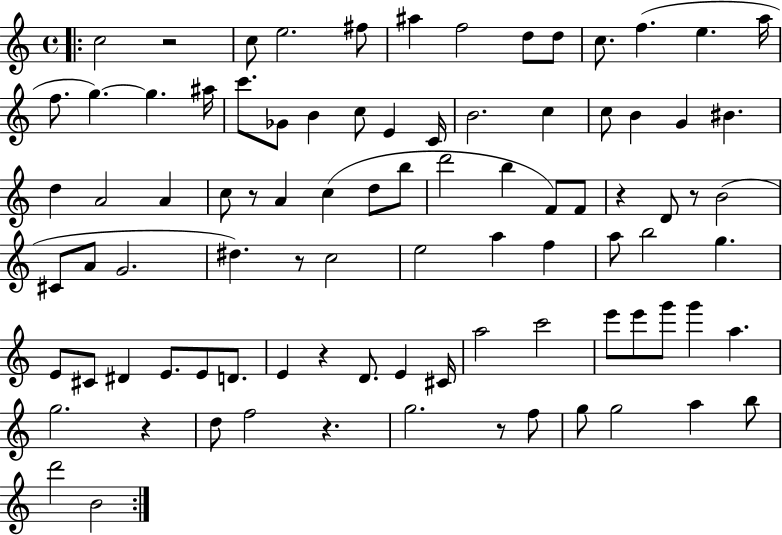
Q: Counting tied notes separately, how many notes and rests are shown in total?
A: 90